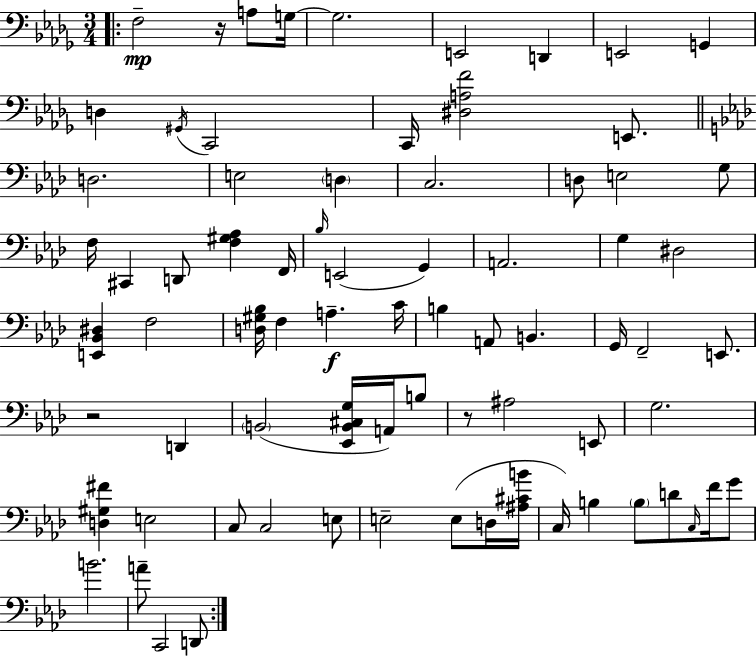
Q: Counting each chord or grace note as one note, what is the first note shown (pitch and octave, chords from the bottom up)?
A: F3